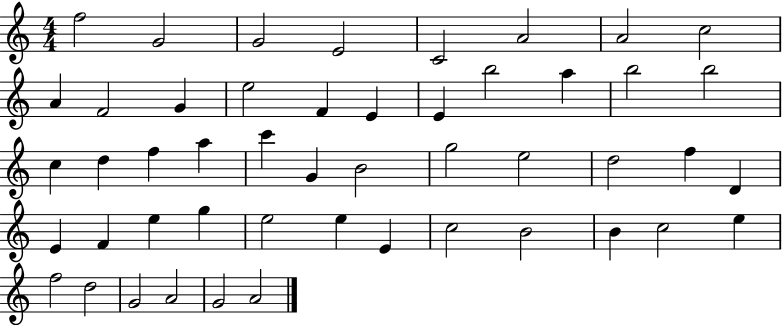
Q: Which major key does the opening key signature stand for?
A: C major